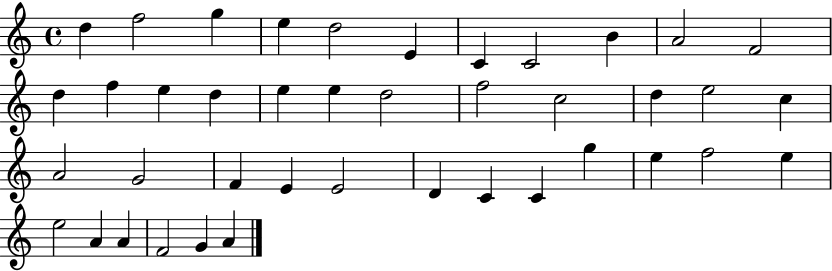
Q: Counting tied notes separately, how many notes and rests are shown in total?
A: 41